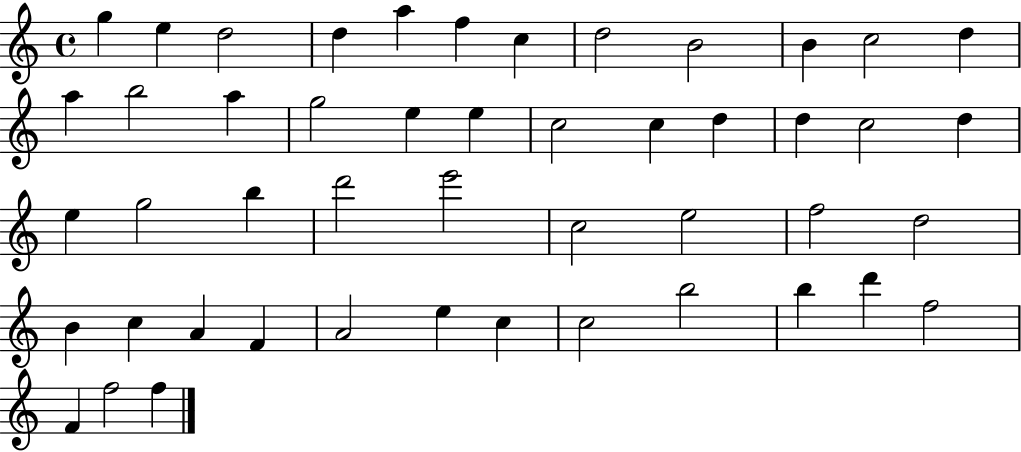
{
  \clef treble
  \time 4/4
  \defaultTimeSignature
  \key c \major
  g''4 e''4 d''2 | d''4 a''4 f''4 c''4 | d''2 b'2 | b'4 c''2 d''4 | \break a''4 b''2 a''4 | g''2 e''4 e''4 | c''2 c''4 d''4 | d''4 c''2 d''4 | \break e''4 g''2 b''4 | d'''2 e'''2 | c''2 e''2 | f''2 d''2 | \break b'4 c''4 a'4 f'4 | a'2 e''4 c''4 | c''2 b''2 | b''4 d'''4 f''2 | \break f'4 f''2 f''4 | \bar "|."
}